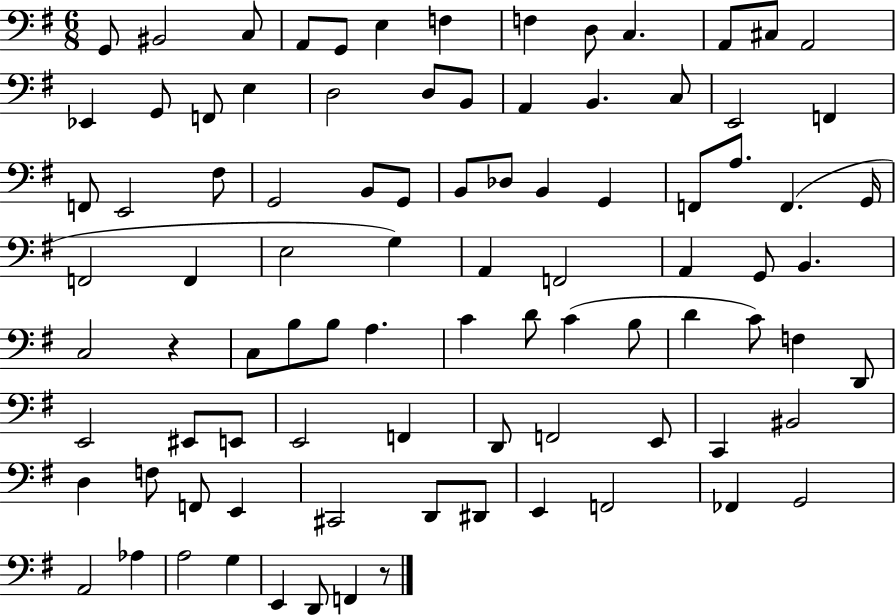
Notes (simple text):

G2/e B#2/h C3/e A2/e G2/e E3/q F3/q F3/q D3/e C3/q. A2/e C#3/e A2/h Eb2/q G2/e F2/e E3/q D3/h D3/e B2/e A2/q B2/q. C3/e E2/h F2/q F2/e E2/h F#3/e G2/h B2/e G2/e B2/e Db3/e B2/q G2/q F2/e A3/e. F2/q. G2/s F2/h F2/q E3/h G3/q A2/q F2/h A2/q G2/e B2/q. C3/h R/q C3/e B3/e B3/e A3/q. C4/q D4/e C4/q B3/e D4/q C4/e F3/q D2/e E2/h E#2/e E2/e E2/h F2/q D2/e F2/h E2/e C2/q B#2/h D3/q F3/e F2/e E2/q C#2/h D2/e D#2/e E2/q F2/h Fb2/q G2/h A2/h Ab3/q A3/h G3/q E2/q D2/e F2/q R/e